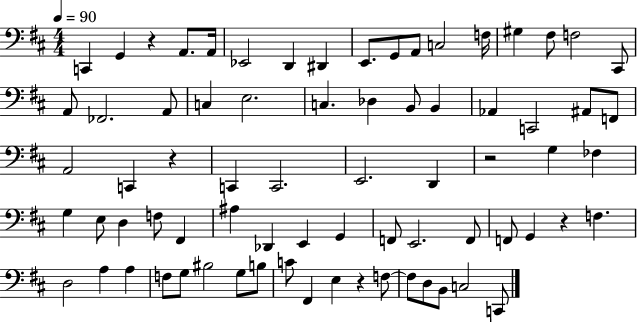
C2/q G2/q R/q A2/e. A2/s Eb2/h D2/q D#2/q E2/e. G2/e A2/e C3/h F3/s G#3/q F#3/e F3/h C#2/e A2/e Fb2/h. A2/e C3/q E3/h. C3/q. Db3/q B2/e B2/q Ab2/q C2/h A#2/e F2/e A2/h C2/q R/q C2/q C2/h. E2/h. D2/q R/h G3/q Fb3/q G3/q E3/e D3/q F3/e F#2/q A#3/q Db2/q E2/q G2/q F2/e E2/h. F2/e F2/e G2/q R/q F3/q. D3/h A3/q A3/q F3/e G3/e B#3/h G3/e B3/e C4/e F#2/q E3/q R/q F3/e F3/e D3/e B2/e C3/h C2/e